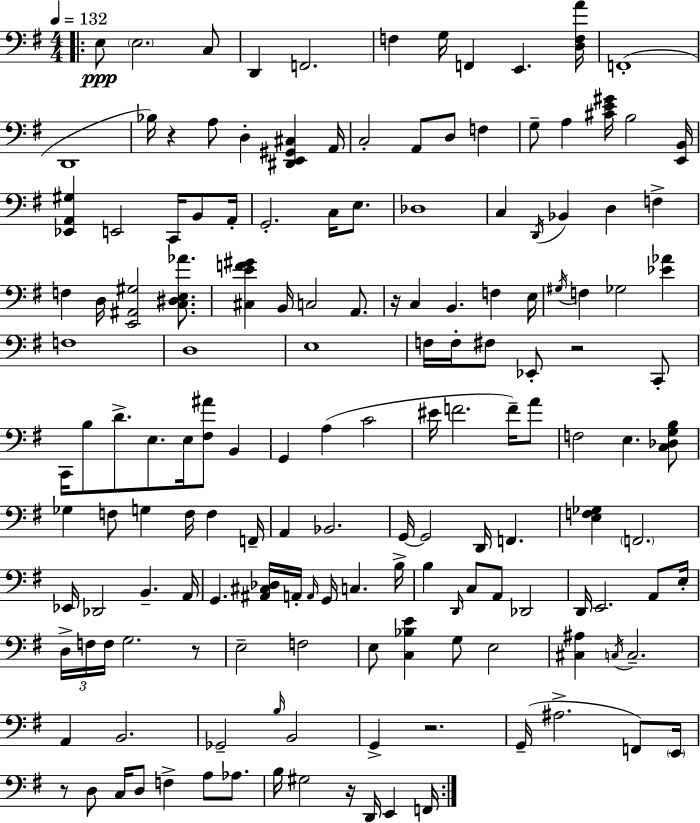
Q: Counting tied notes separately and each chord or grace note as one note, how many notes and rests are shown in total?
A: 156